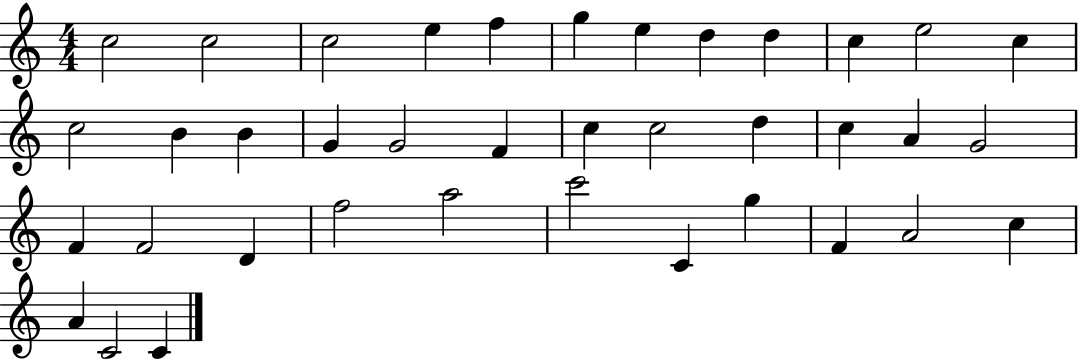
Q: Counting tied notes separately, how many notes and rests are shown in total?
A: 38